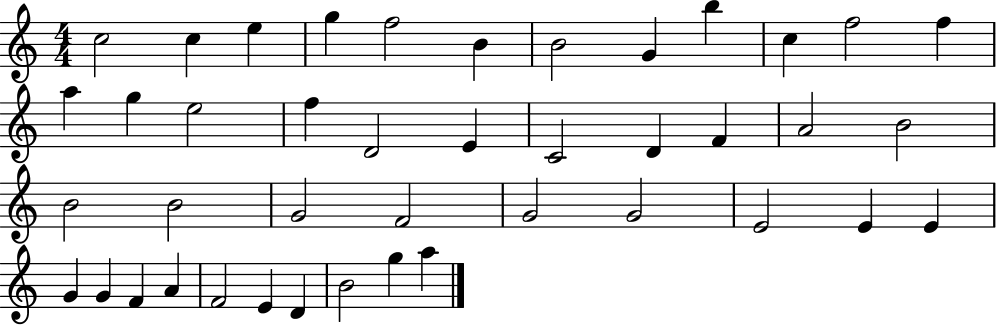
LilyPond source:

{
  \clef treble
  \numericTimeSignature
  \time 4/4
  \key c \major
  c''2 c''4 e''4 | g''4 f''2 b'4 | b'2 g'4 b''4 | c''4 f''2 f''4 | \break a''4 g''4 e''2 | f''4 d'2 e'4 | c'2 d'4 f'4 | a'2 b'2 | \break b'2 b'2 | g'2 f'2 | g'2 g'2 | e'2 e'4 e'4 | \break g'4 g'4 f'4 a'4 | f'2 e'4 d'4 | b'2 g''4 a''4 | \bar "|."
}